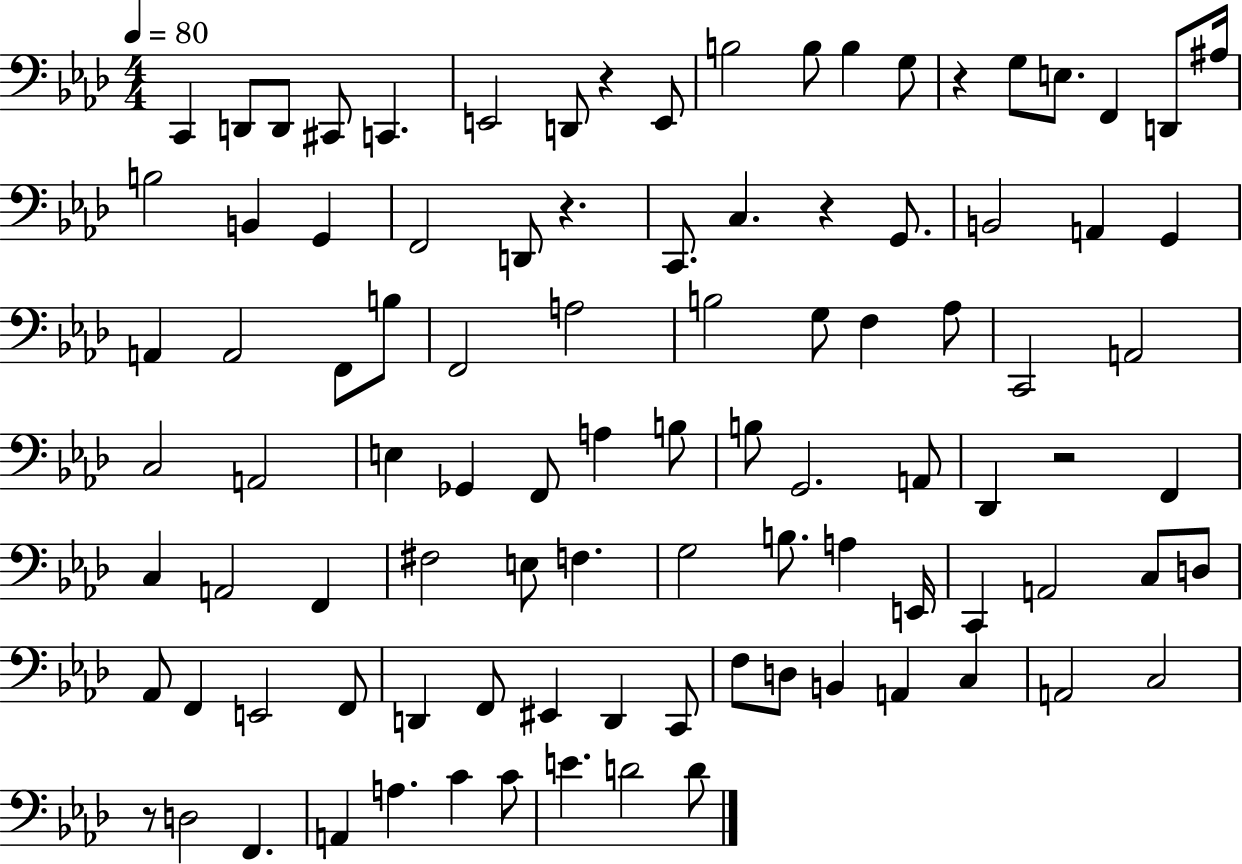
C2/q D2/e D2/e C#2/e C2/q. E2/h D2/e R/q E2/e B3/h B3/e B3/q G3/e R/q G3/e E3/e. F2/q D2/e A#3/s B3/h B2/q G2/q F2/h D2/e R/q. C2/e. C3/q. R/q G2/e. B2/h A2/q G2/q A2/q A2/h F2/e B3/e F2/h A3/h B3/h G3/e F3/q Ab3/e C2/h A2/h C3/h A2/h E3/q Gb2/q F2/e A3/q B3/e B3/e G2/h. A2/e Db2/q R/h F2/q C3/q A2/h F2/q F#3/h E3/e F3/q. G3/h B3/e. A3/q E2/s C2/q A2/h C3/e D3/e Ab2/e F2/q E2/h F2/e D2/q F2/e E#2/q D2/q C2/e F3/e D3/e B2/q A2/q C3/q A2/h C3/h R/e D3/h F2/q. A2/q A3/q. C4/q C4/e E4/q. D4/h D4/e